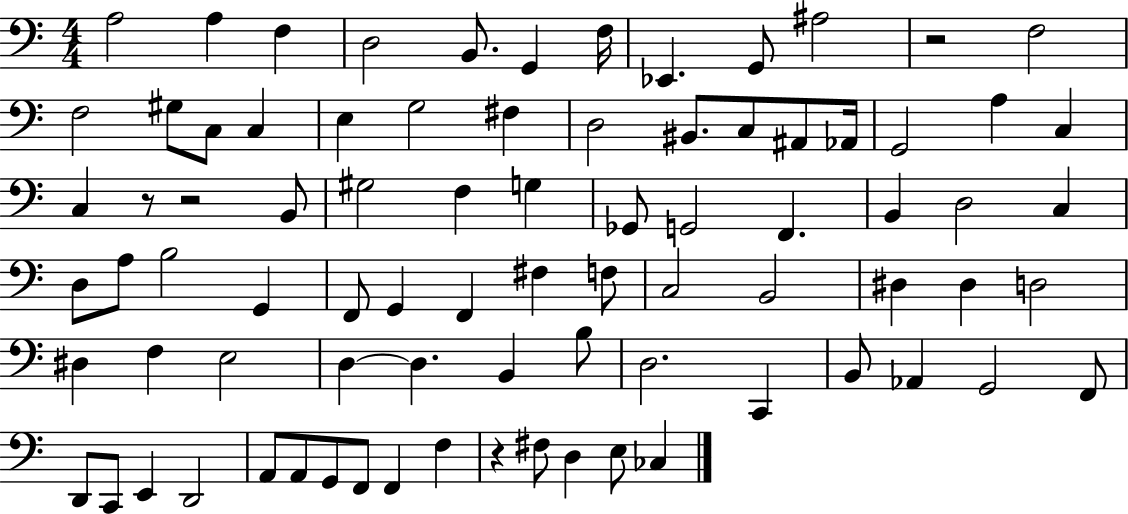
{
  \clef bass
  \numericTimeSignature
  \time 4/4
  \key c \major
  a2 a4 f4 | d2 b,8. g,4 f16 | ees,4. g,8 ais2 | r2 f2 | \break f2 gis8 c8 c4 | e4 g2 fis4 | d2 bis,8. c8 ais,8 aes,16 | g,2 a4 c4 | \break c4 r8 r2 b,8 | gis2 f4 g4 | ges,8 g,2 f,4. | b,4 d2 c4 | \break d8 a8 b2 g,4 | f,8 g,4 f,4 fis4 f8 | c2 b,2 | dis4 dis4 d2 | \break dis4 f4 e2 | d4~ d4. b,4 b8 | d2. c,4 | b,8 aes,4 g,2 f,8 | \break d,8 c,8 e,4 d,2 | a,8 a,8 g,8 f,8 f,4 f4 | r4 fis8 d4 e8 ces4 | \bar "|."
}